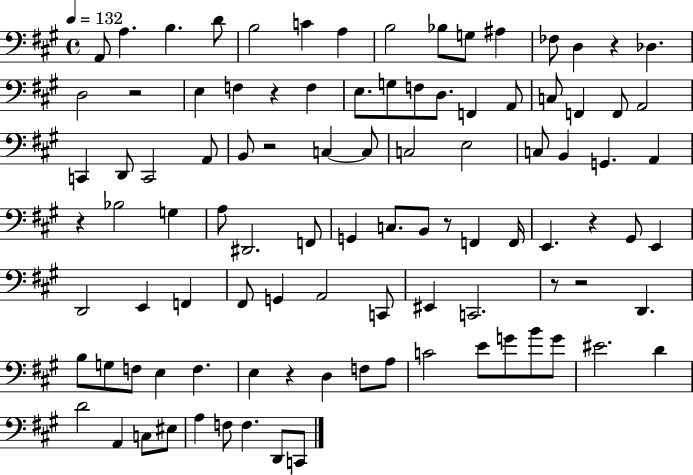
{
  \clef bass
  \time 4/4
  \defaultTimeSignature
  \key a \major
  \tempo 4 = 132
  a,8 a4. b4. d'8 | b2 c'4 a4 | b2 bes8 g8 ais4 | fes8 d4 r4 des4. | \break d2 r2 | e4 f4 r4 f4 | e8. g8 f8 d8. f,4 a,8 | c8 f,4 f,8 a,2 | \break c,4 d,8 c,2 a,8 | b,8 r2 c4~ c8 | c2 e2 | c8 b,4 g,4. a,4 | \break r4 bes2 g4 | a8 dis,2. f,8 | g,4 c8. b,8 r8 f,4 f,16 | e,4. r4 gis,8 e,4 | \break d,2 e,4 f,4 | fis,8 g,4 a,2 c,8 | eis,4 c,2. | r8 r2 d,4. | \break b8 g8 f8 e4 f4. | e4 r4 d4 f8 a8 | c'2 e'8 g'8 b'8 g'8 | eis'2. d'4 | \break d'2 a,4 c8 eis8 | a4 f8 f4. d,8 c,8 | \bar "|."
}